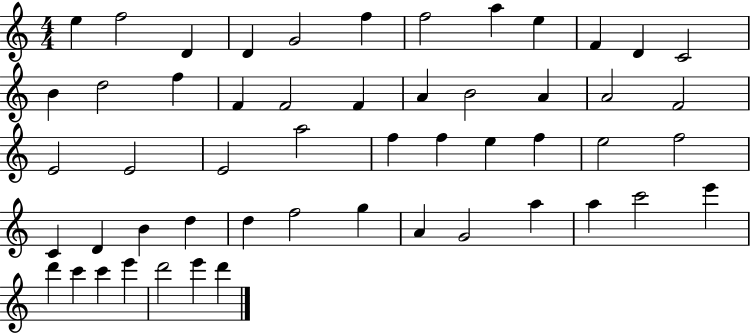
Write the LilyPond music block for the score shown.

{
  \clef treble
  \numericTimeSignature
  \time 4/4
  \key c \major
  e''4 f''2 d'4 | d'4 g'2 f''4 | f''2 a''4 e''4 | f'4 d'4 c'2 | \break b'4 d''2 f''4 | f'4 f'2 f'4 | a'4 b'2 a'4 | a'2 f'2 | \break e'2 e'2 | e'2 a''2 | f''4 f''4 e''4 f''4 | e''2 f''2 | \break c'4 d'4 b'4 d''4 | d''4 f''2 g''4 | a'4 g'2 a''4 | a''4 c'''2 e'''4 | \break d'''4 c'''4 c'''4 e'''4 | d'''2 e'''4 d'''4 | \bar "|."
}